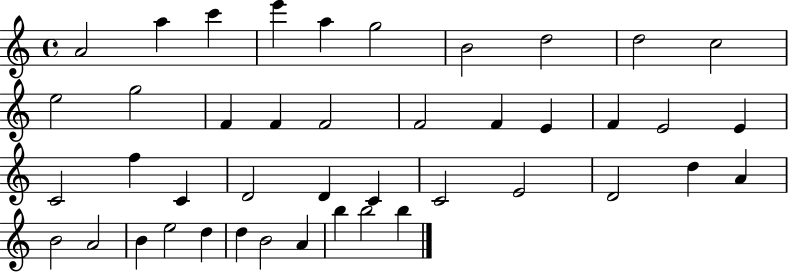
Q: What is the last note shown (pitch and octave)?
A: B5